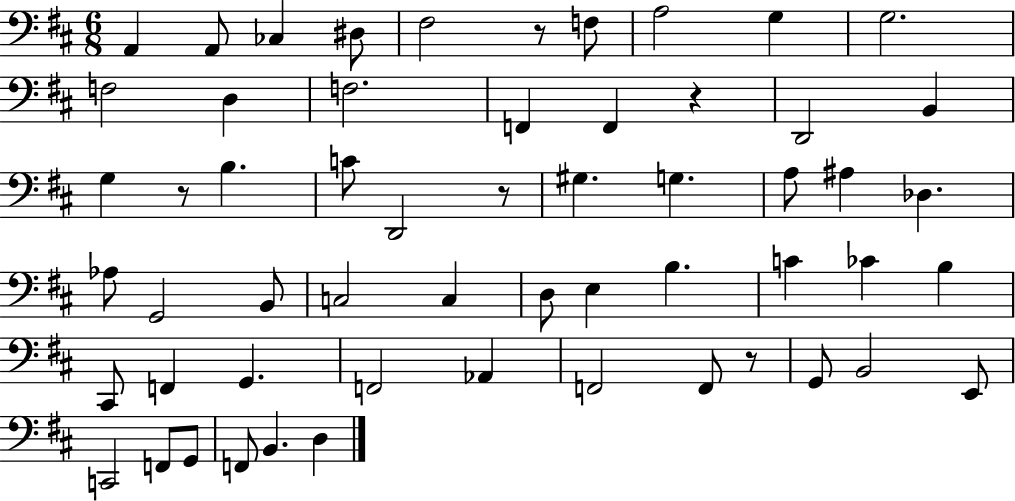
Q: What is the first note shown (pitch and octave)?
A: A2